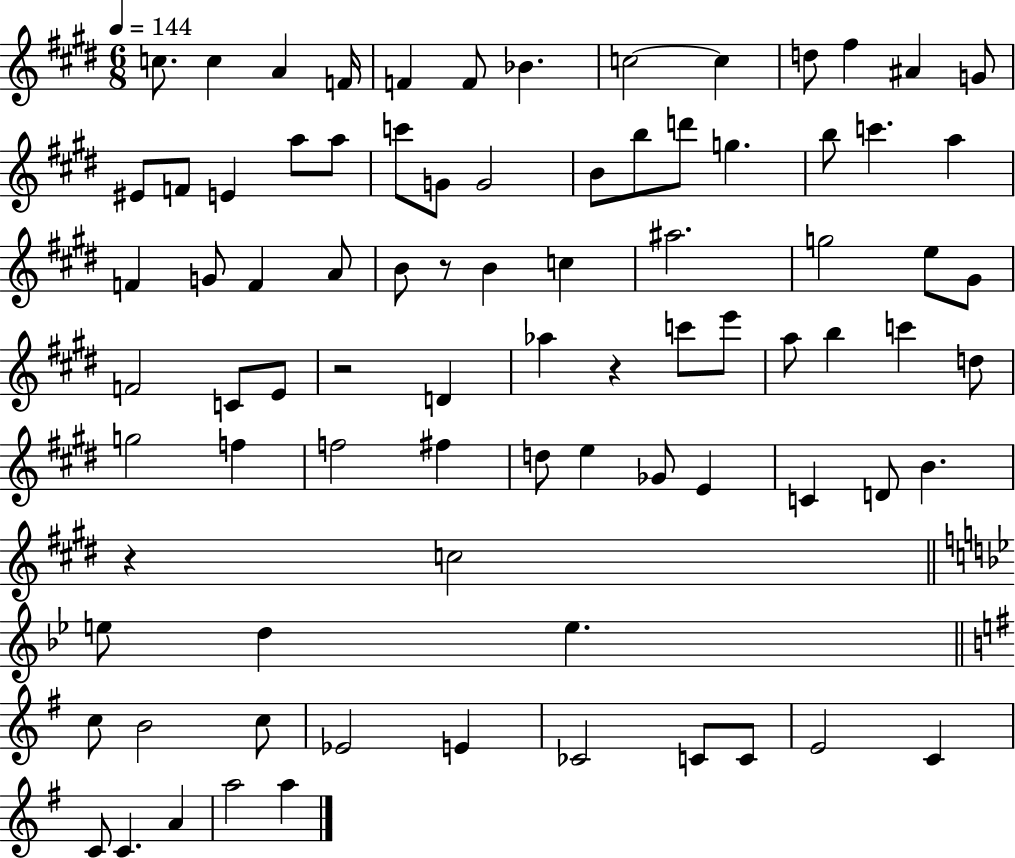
C5/e. C5/q A4/q F4/s F4/q F4/e Bb4/q. C5/h C5/q D5/e F#5/q A#4/q G4/e E#4/e F4/e E4/q A5/e A5/e C6/e G4/e G4/h B4/e B5/e D6/e G5/q. B5/e C6/q. A5/q F4/q G4/e F4/q A4/e B4/e R/e B4/q C5/q A#5/h. G5/h E5/e G#4/e F4/h C4/e E4/e R/h D4/q Ab5/q R/q C6/e E6/e A5/e B5/q C6/q D5/e G5/h F5/q F5/h F#5/q D5/e E5/q Gb4/e E4/q C4/q D4/e B4/q. R/q C5/h E5/e D5/q E5/q. C5/e B4/h C5/e Eb4/h E4/q Cb4/h C4/e C4/e E4/h C4/q C4/e C4/q. A4/q A5/h A5/q